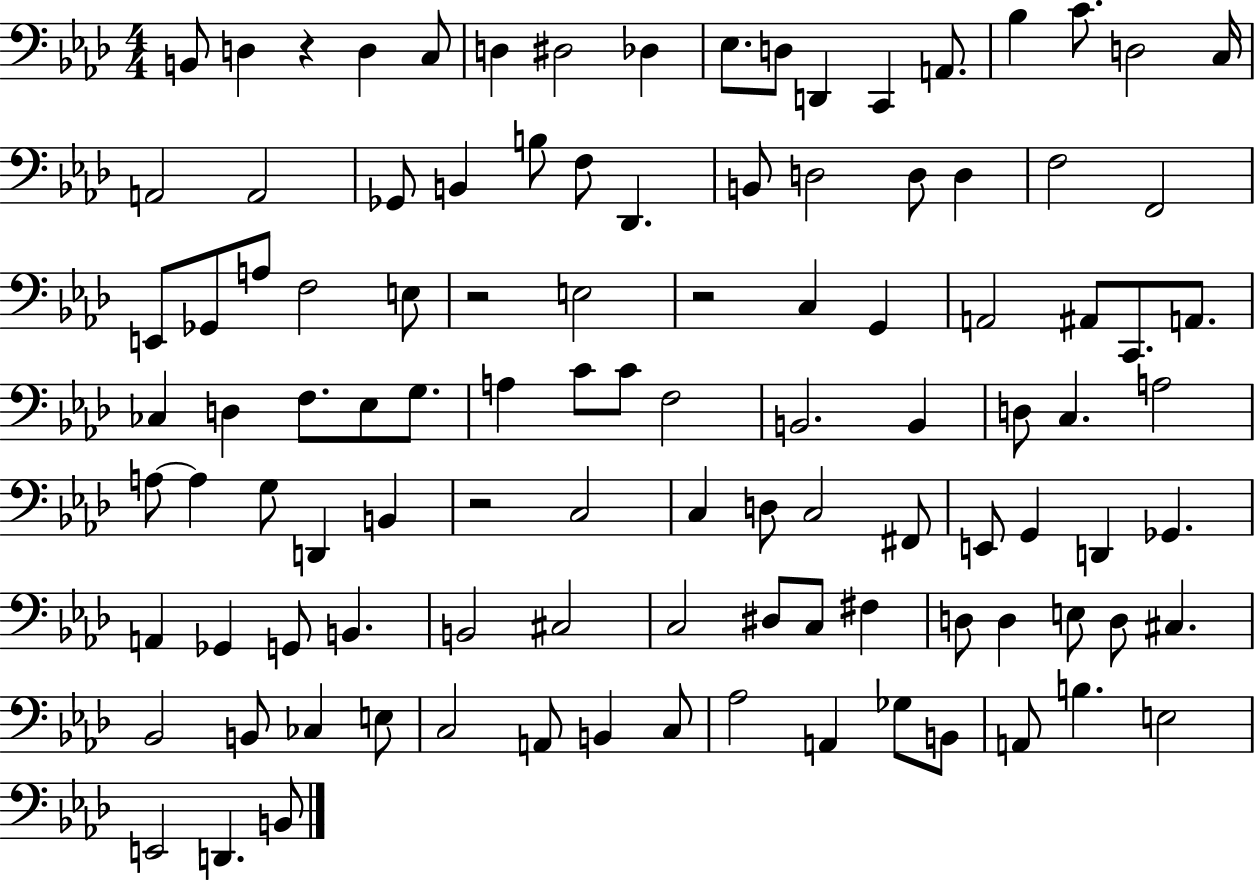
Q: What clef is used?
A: bass